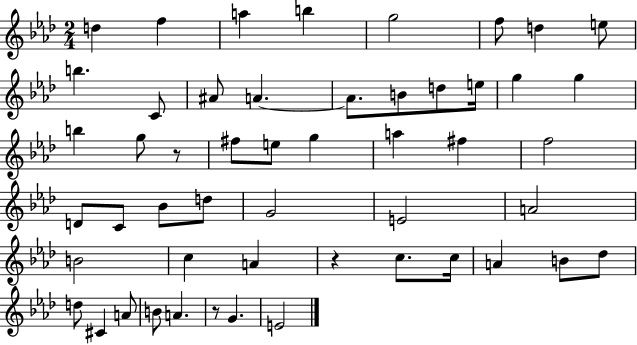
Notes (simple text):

D5/q F5/q A5/q B5/q G5/h F5/e D5/q E5/e B5/q. C4/e A#4/e A4/q. A4/e. B4/e D5/e E5/s G5/q G5/q B5/q G5/e R/e F#5/e E5/e G5/q A5/q F#5/q F5/h D4/e C4/e Bb4/e D5/e G4/h E4/h A4/h B4/h C5/q A4/q R/q C5/e. C5/s A4/q B4/e Db5/e D5/e C#4/q A4/e B4/e A4/q. R/e G4/q. E4/h